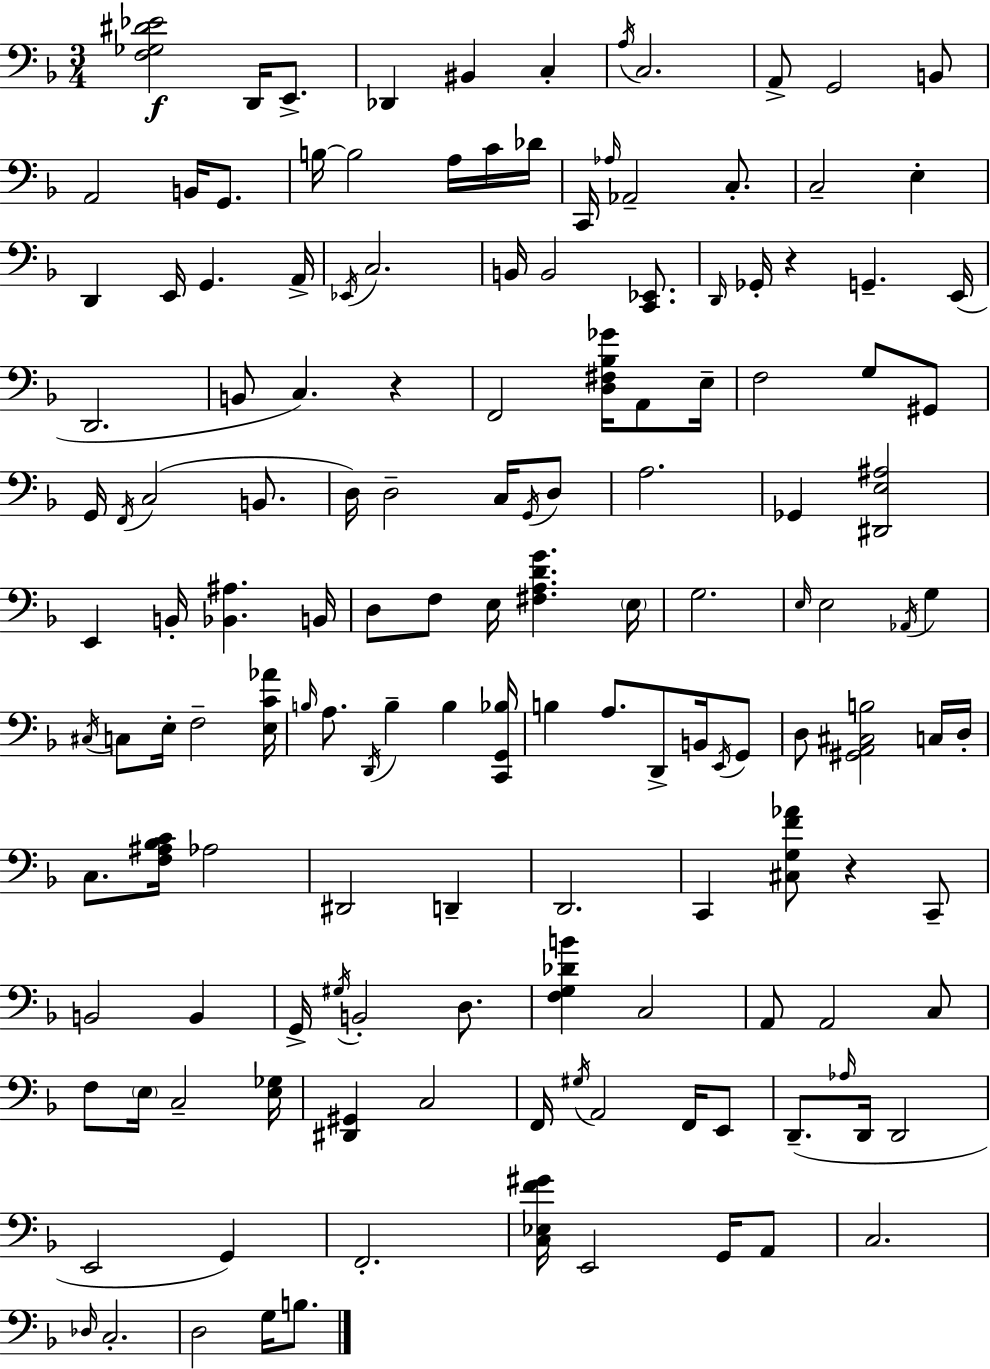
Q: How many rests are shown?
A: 3